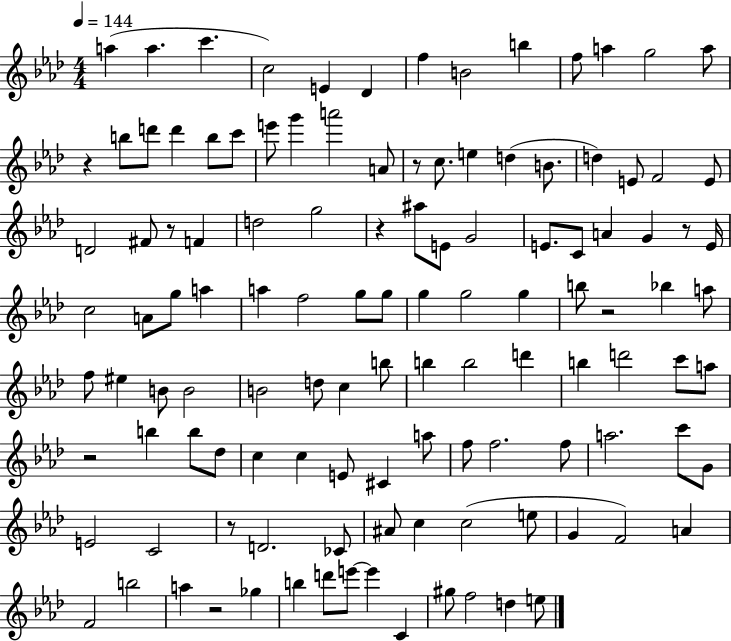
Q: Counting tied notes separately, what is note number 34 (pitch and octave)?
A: D5